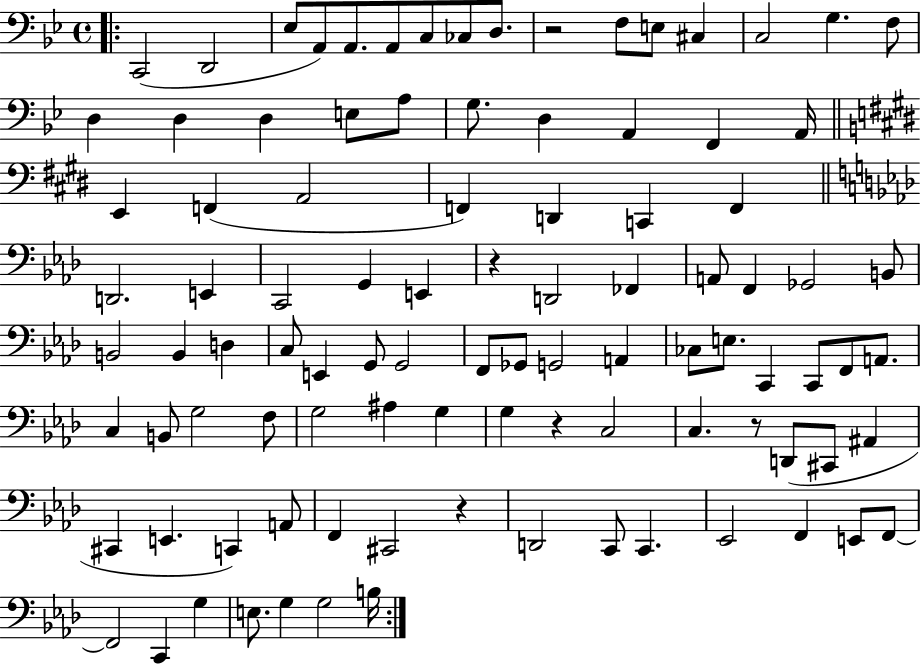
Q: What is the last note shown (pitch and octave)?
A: B3